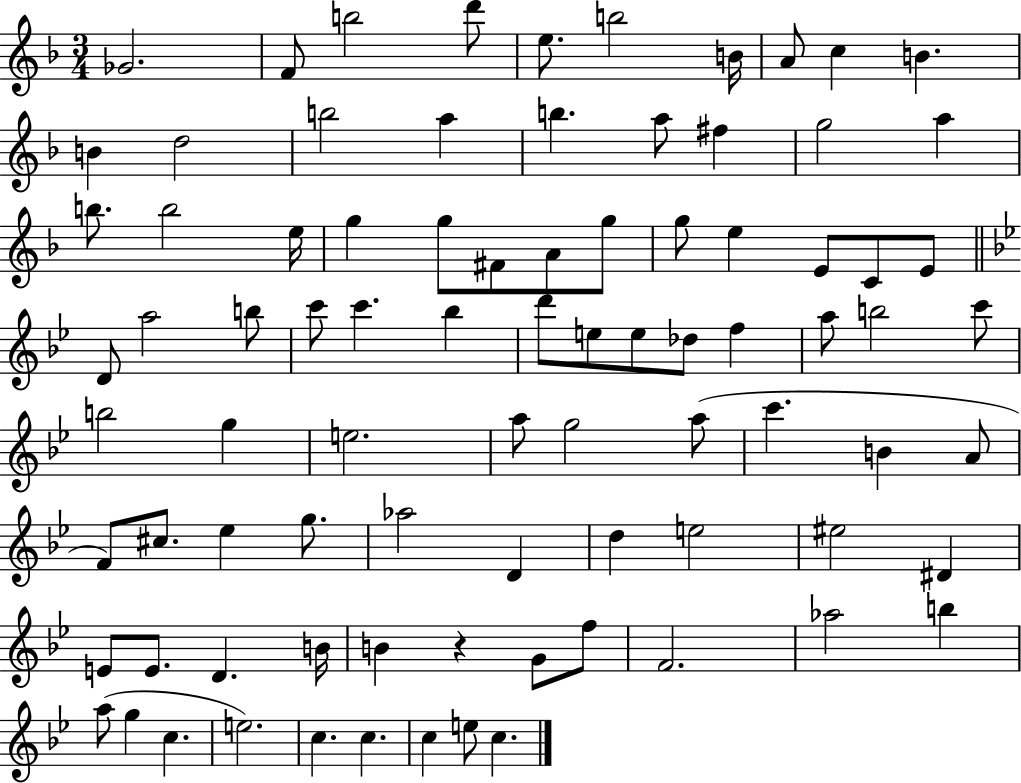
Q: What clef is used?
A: treble